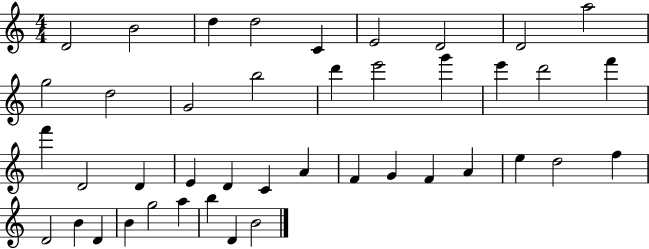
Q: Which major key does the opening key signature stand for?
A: C major